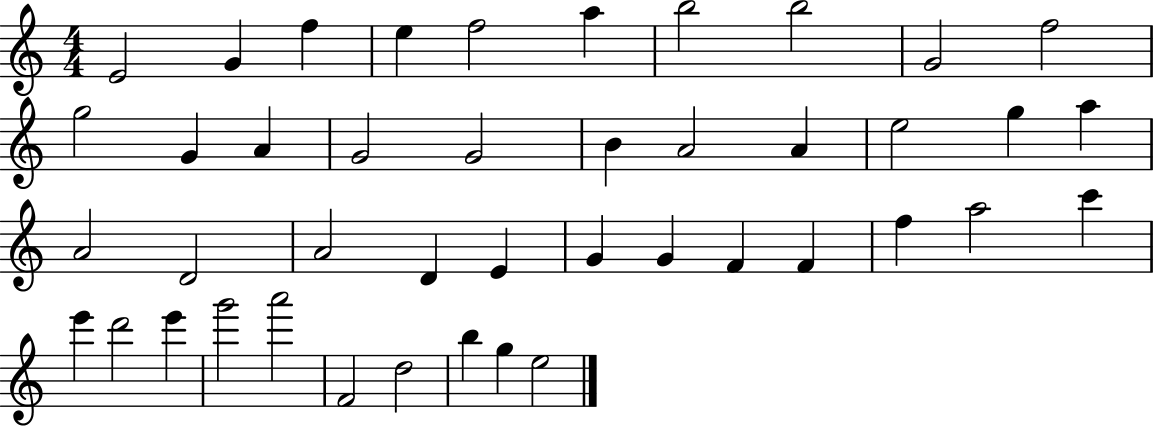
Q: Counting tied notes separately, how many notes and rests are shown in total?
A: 43